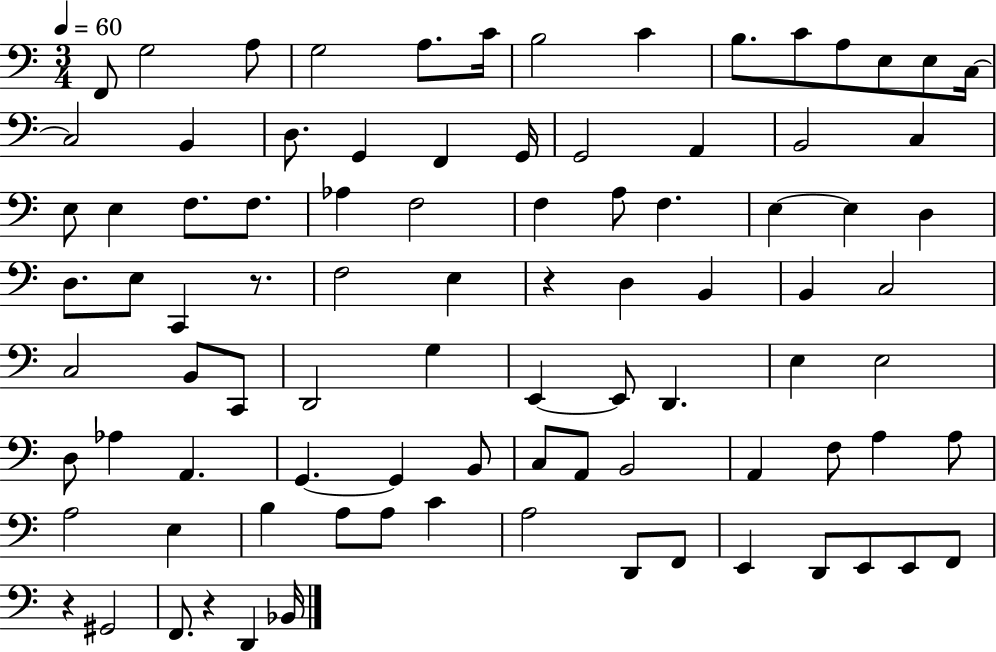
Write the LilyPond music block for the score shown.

{
  \clef bass
  \numericTimeSignature
  \time 3/4
  \key c \major
  \tempo 4 = 60
  f,8 g2 a8 | g2 a8. c'16 | b2 c'4 | b8. c'8 a8 e8 e8 c16~ | \break c2 b,4 | d8. g,4 f,4 g,16 | g,2 a,4 | b,2 c4 | \break e8 e4 f8. f8. | aes4 f2 | f4 a8 f4. | e4~ e4 d4 | \break d8. e8 c,4 r8. | f2 e4 | r4 d4 b,4 | b,4 c2 | \break c2 b,8 c,8 | d,2 g4 | e,4~ e,8 d,4. | e4 e2 | \break d8 aes4 a,4. | g,4.~ g,4 b,8 | c8 a,8 b,2 | a,4 f8 a4 a8 | \break a2 e4 | b4 a8 a8 c'4 | a2 d,8 f,8 | e,4 d,8 e,8 e,8 f,8 | \break r4 gis,2 | f,8. r4 d,4 bes,16 | \bar "|."
}